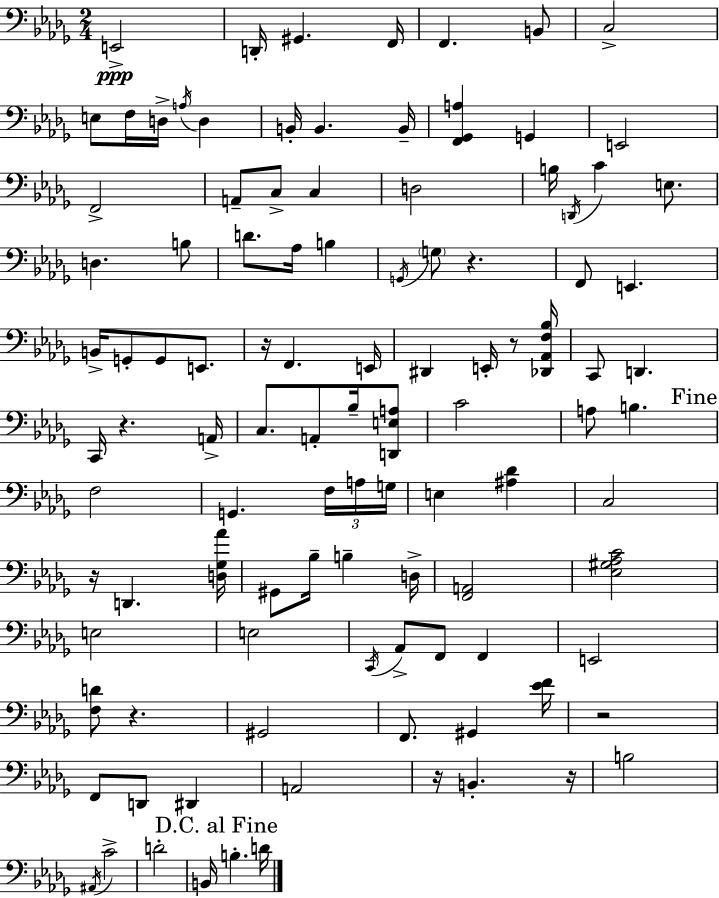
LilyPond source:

{
  \clef bass
  \numericTimeSignature
  \time 2/4
  \key bes \minor
  e,2->\ppp | d,16-. gis,4. f,16 | f,4. b,8 | c2-> | \break e8 f16 d16-> \acciaccatura { a16 } d4 | b,16-. b,4. b,16-- | <f, ges, a>4 g,4 | e,2 | \break f,2-> | a,8-- c8-> c4 | d2 | b16 \acciaccatura { d,16 } c'4 e8. | \break d4. b8 | d'8. aes16 b4 | \acciaccatura { g,16 } \parenthesize g8 r4. | f,8 e,4. | \break b,16-> g,8-. g,8 e,8. | r16 f,4. e,16 | dis,4 e,16-. r8 <des, aes, f bes>16 | c,8 d,4. | \break c,16 r4. a,16-> | c8. a,8-. bes16-- <d, e a>8 | c'2 | a8 b4. | \break \once \override Score.RehearsalMark.break-visibility = #begin-of-line-invisible \once \override Score.RehearsalMark.self-alignment-X = #RIGHT \mark "Fine" f2 | g,4. \tuplet 3/2 { f16 a16 g16 } | e4 <ais des'>4 | c2 | \break r16 d,4. <d ges aes'>16 | gis,8 bes16-- b4-- d16-> | <f, a,>2 | <ees gis aes c'>2 | \break e2 | e2 | \acciaccatura { c,16 } aes,8-> f,8 f,4 | e,2 | \break <f d'>8 r4. | gis,2 | f,8. gis,4 <ees' f'>16 | r2 | \break f,8 d,8 dis,4 | a,2 | r16 b,4.-. r16 | b2 | \break \acciaccatura { ais,16 } c'2-> | d'2-. | b,16 b4.-. d'16 | \once \override Score.RehearsalMark.break-visibility = #begin-of-line-invisible \once \override Score.RehearsalMark.self-alignment-X = #RIGHT \mark "D.C. al Fine" \bar "|."
}